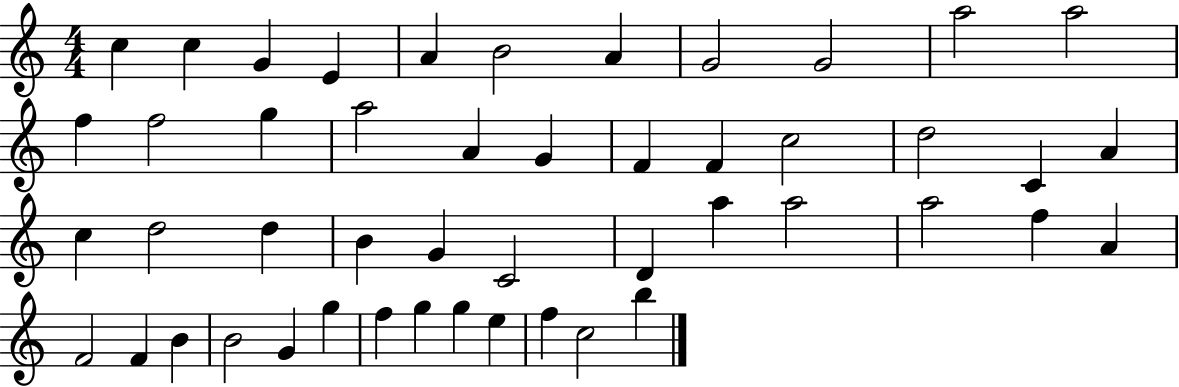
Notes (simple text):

C5/q C5/q G4/q E4/q A4/q B4/h A4/q G4/h G4/h A5/h A5/h F5/q F5/h G5/q A5/h A4/q G4/q F4/q F4/q C5/h D5/h C4/q A4/q C5/q D5/h D5/q B4/q G4/q C4/h D4/q A5/q A5/h A5/h F5/q A4/q F4/h F4/q B4/q B4/h G4/q G5/q F5/q G5/q G5/q E5/q F5/q C5/h B5/q